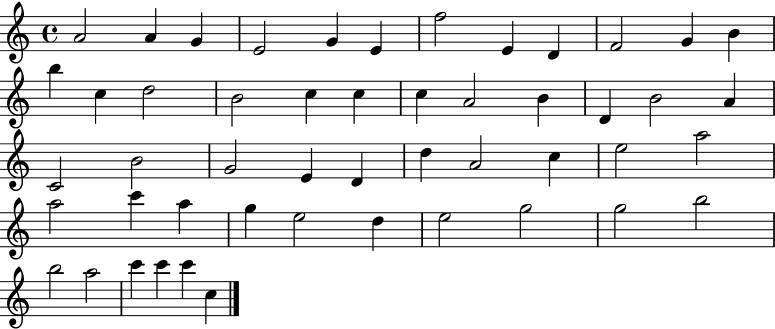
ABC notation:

X:1
T:
M:C
L:1/8
K:C
A4 A2 G2 | E4 G2 E2 | f4 E2 D2 | F4 G2 B2 |
b2 c2 d4 | B4 c2 c2 | c2 A4 B2 | D2 B4 A2 |
C4 B4 | G4 E2 D2 | d2 A4 c2 | e4 a4 |
a4 c'2 a2 | g2 e4 d2 | e4 g4 | g4 b4 |
b4 a4 | c'2 c'2 c'2 c2 |]